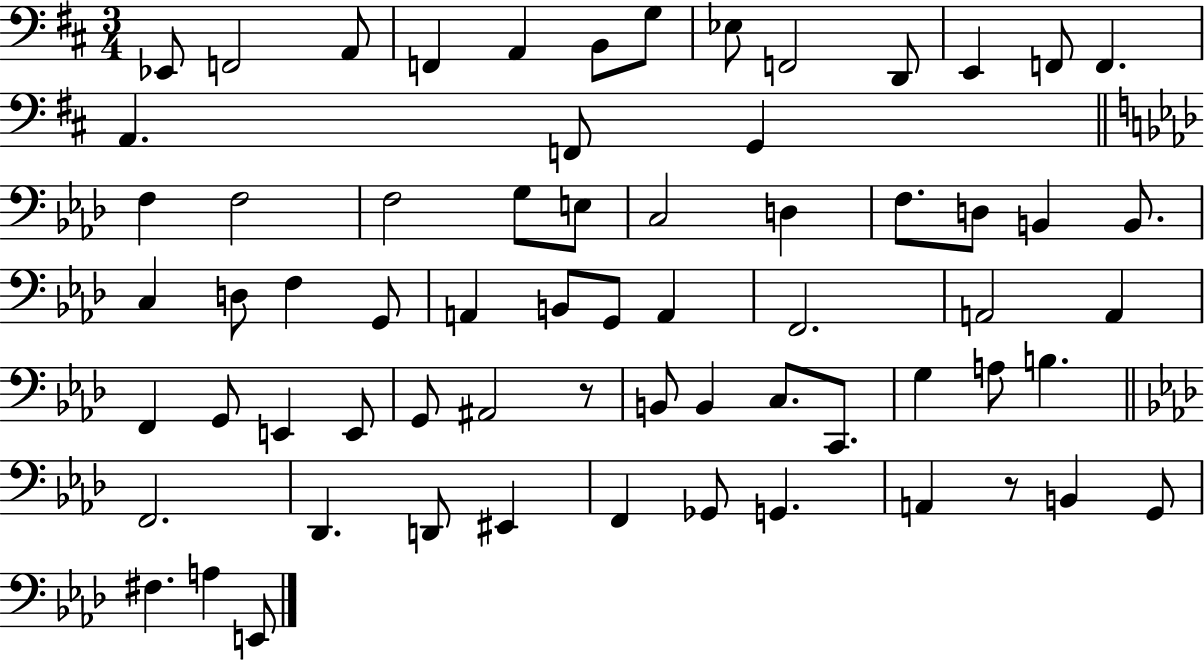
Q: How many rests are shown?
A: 2